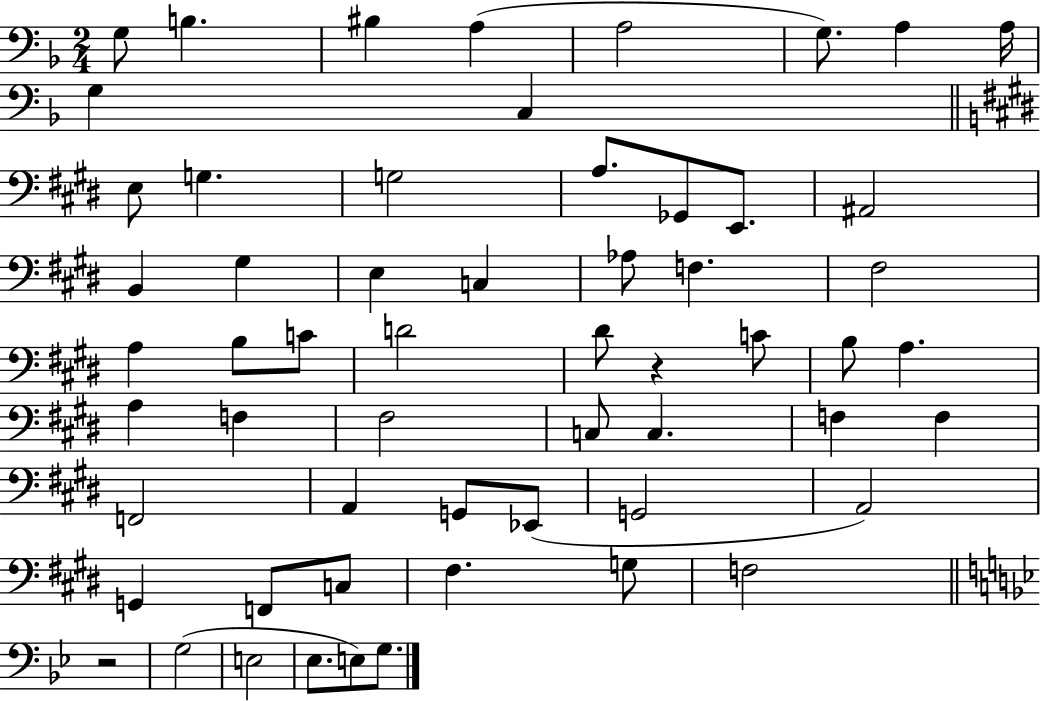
{
  \clef bass
  \numericTimeSignature
  \time 2/4
  \key f \major
  g8 b4. | bis4 a4( | a2 | g8.) a4 a16 | \break g4 c4 | \bar "||" \break \key e \major e8 g4. | g2 | a8. ges,8 e,8. | ais,2 | \break b,4 gis4 | e4 c4 | aes8 f4. | fis2 | \break a4 b8 c'8 | d'2 | dis'8 r4 c'8 | b8 a4. | \break a4 f4 | fis2 | c8 c4. | f4 f4 | \break f,2 | a,4 g,8 ees,8( | g,2 | a,2) | \break g,4 f,8 c8 | fis4. g8 | f2 | \bar "||" \break \key g \minor r2 | g2( | e2 | ees8. e8) g8. | \break \bar "|."
}